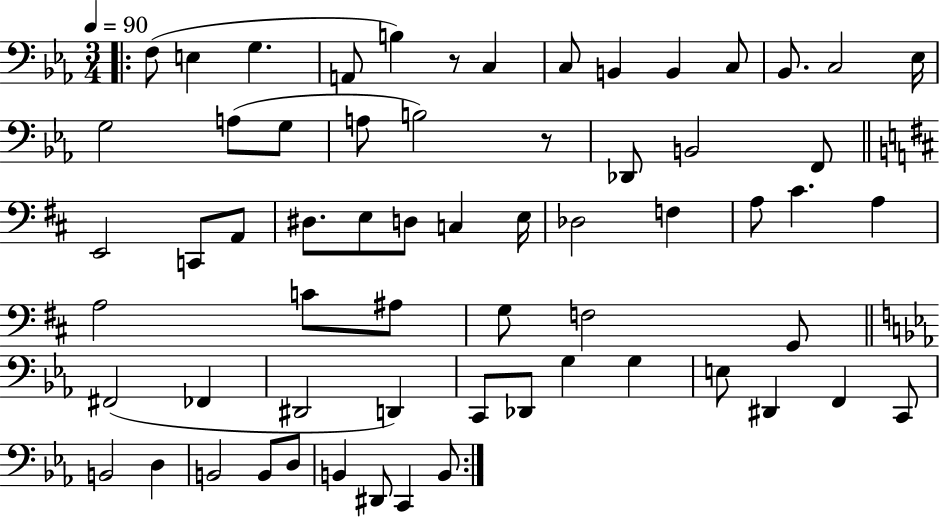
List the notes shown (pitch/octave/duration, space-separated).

F3/e E3/q G3/q. A2/e B3/q R/e C3/q C3/e B2/q B2/q C3/e Bb2/e. C3/h Eb3/s G3/h A3/e G3/e A3/e B3/h R/e Db2/e B2/h F2/e E2/h C2/e A2/e D#3/e. E3/e D3/e C3/q E3/s Db3/h F3/q A3/e C#4/q. A3/q A3/h C4/e A#3/e G3/e F3/h G2/e F#2/h Fb2/q D#2/h D2/q C2/e Db2/e G3/q G3/q E3/e D#2/q F2/q C2/e B2/h D3/q B2/h B2/e D3/e B2/q D#2/e C2/q B2/e